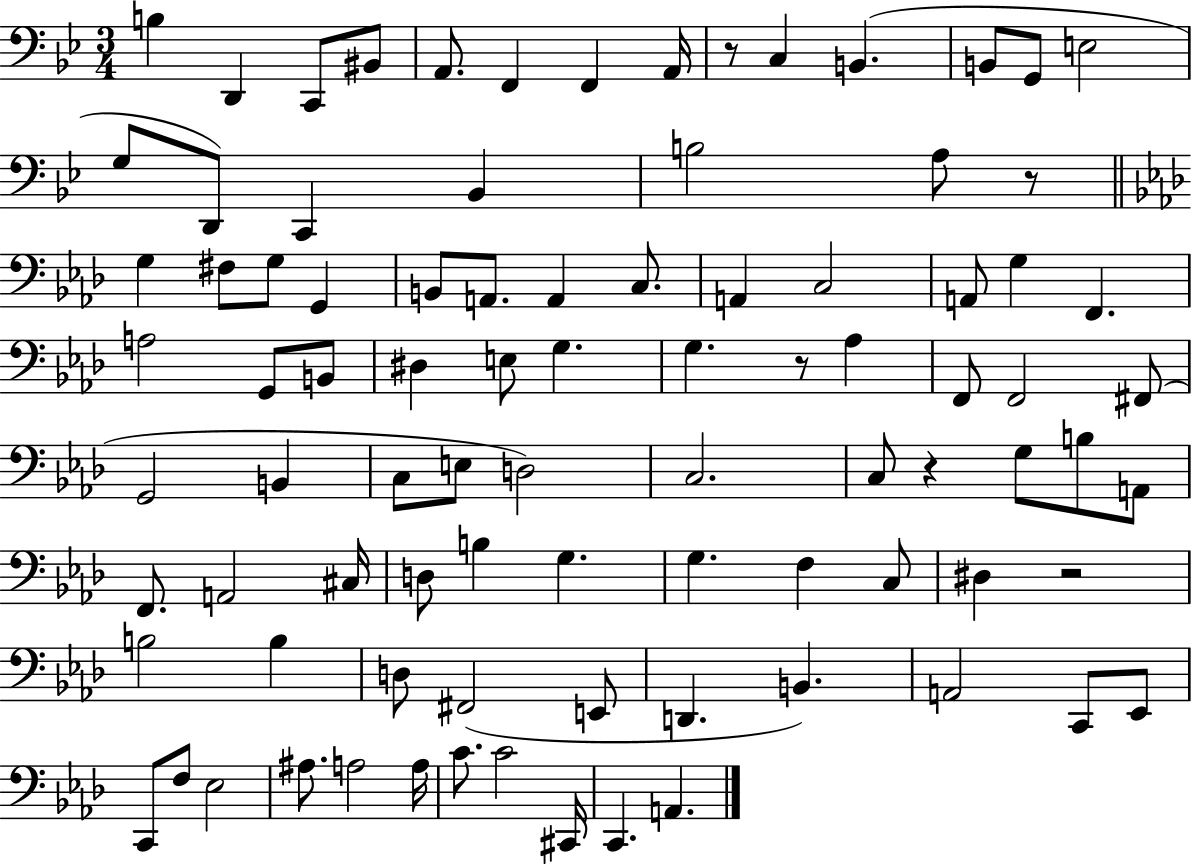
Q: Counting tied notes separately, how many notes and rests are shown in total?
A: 89